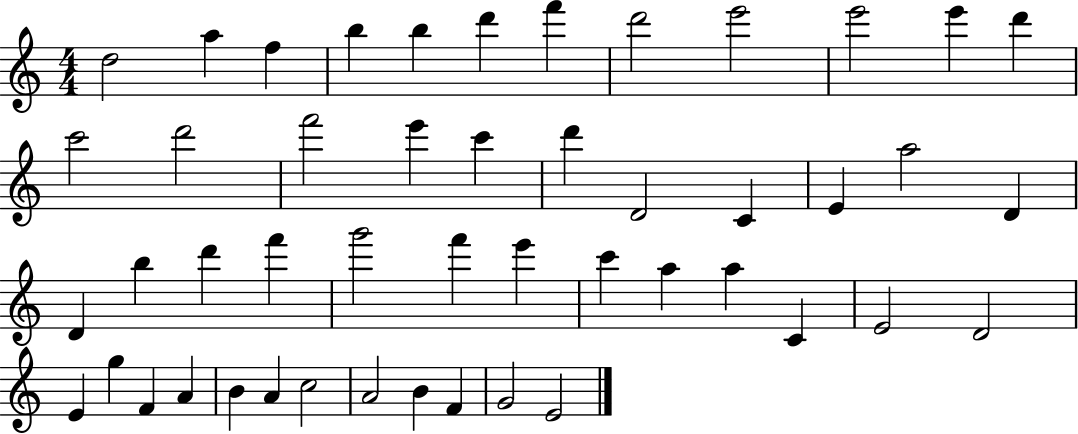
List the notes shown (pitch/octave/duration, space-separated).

D5/h A5/q F5/q B5/q B5/q D6/q F6/q D6/h E6/h E6/h E6/q D6/q C6/h D6/h F6/h E6/q C6/q D6/q D4/h C4/q E4/q A5/h D4/q D4/q B5/q D6/q F6/q G6/h F6/q E6/q C6/q A5/q A5/q C4/q E4/h D4/h E4/q G5/q F4/q A4/q B4/q A4/q C5/h A4/h B4/q F4/q G4/h E4/h